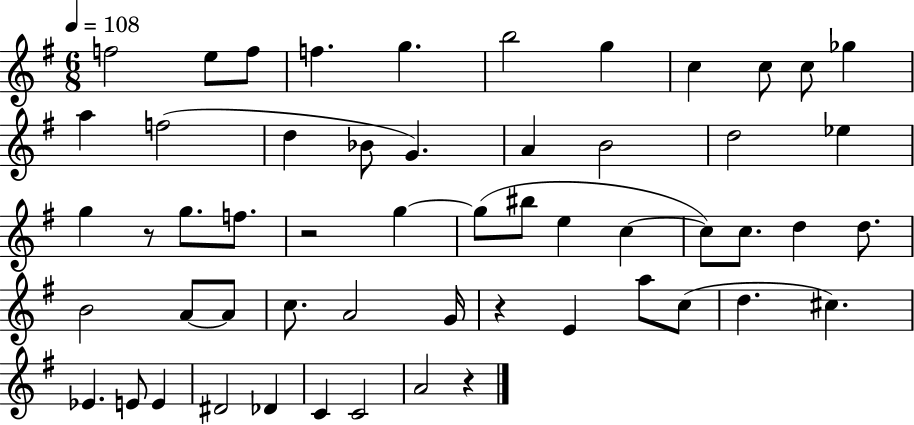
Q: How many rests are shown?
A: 4